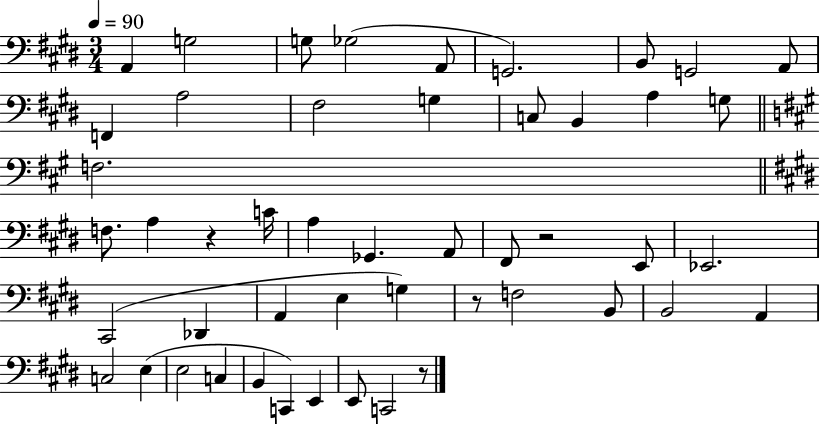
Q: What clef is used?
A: bass